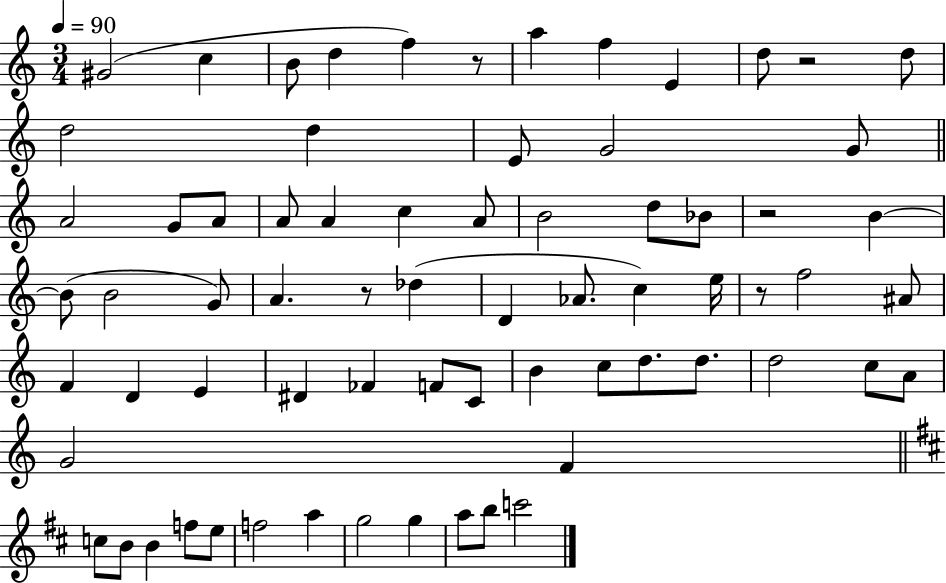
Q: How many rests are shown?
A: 5